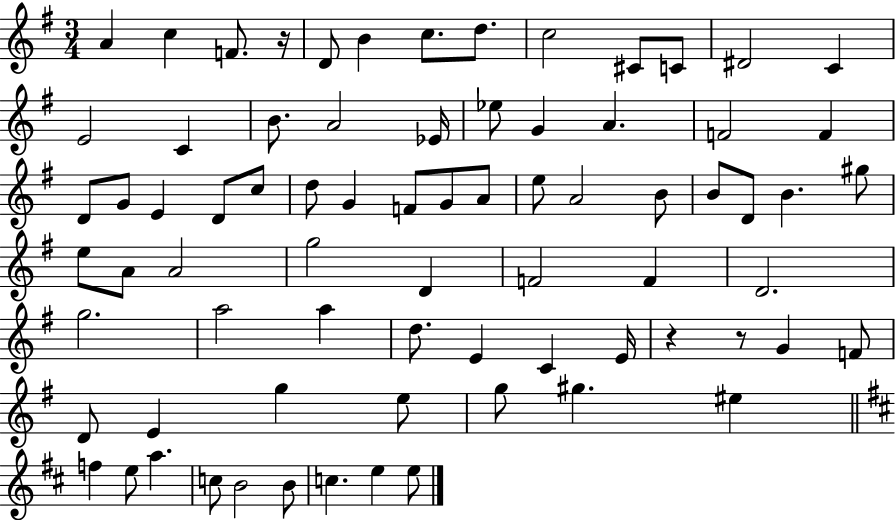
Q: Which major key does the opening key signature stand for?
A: G major